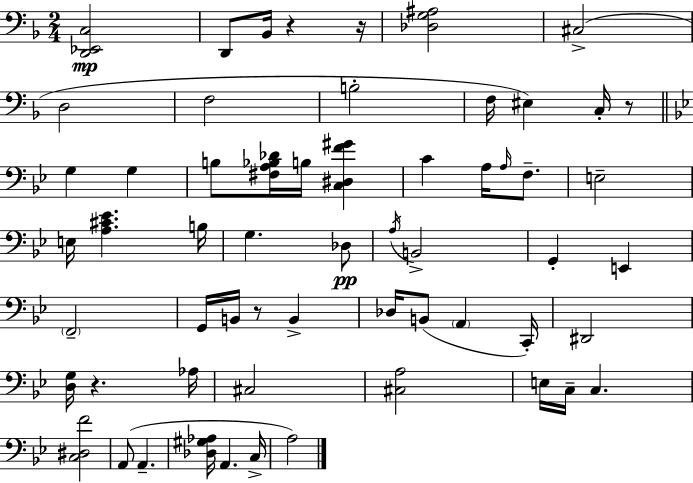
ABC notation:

X:1
T:
M:2/4
L:1/8
K:Dm clef=bass
!mp![D,,_E,,C,]4 | D,, B,,/2 z2 z/2 | [_D,G,^A,]4 | (!accent!^C,4 |
D,4 | F,4 | .=B,4 | F,/2 ^E,2) .C,/2 z ||
K:Gm clef=bass
G,2 G,2 | =B, [^F,A,_B,_D]/2 =B,/2 [C,^D,=F^G]2 | C2 A,/2 {A,/2} !tenuto!F,3/2 | !tenuto!=E,4 |
=E,/2 [A,^C_E]3 =B,/2 | G,3 !pp!_D, | {/A,/2} !accent!=B,,4 | .G,,2 =E,,2 |
!tenuto!F,,4 | G,,/2 =B,,/2 z !accent!=B,,2 | _D,/2 (=B,, A,,2 .C,,/2) | ^D,,4 |
[D,G,]/2 z3 _A,/2 | ^C,4 | [^C,A,]4 | =E,/2 !tenuto!C,/2 C,3 |
[C,^D,F]4 | (A,, !tenuto!A,,3 | [_D,^G,_A,]/2 =A,,3 !accent!C,/2 | A,4) |]